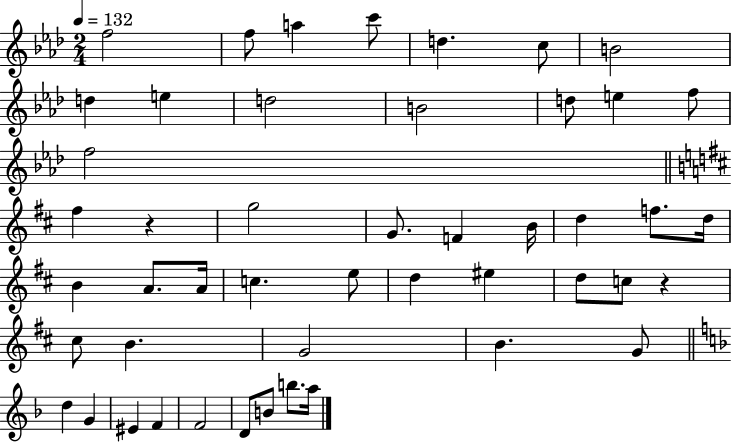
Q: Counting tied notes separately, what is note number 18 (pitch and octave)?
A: G4